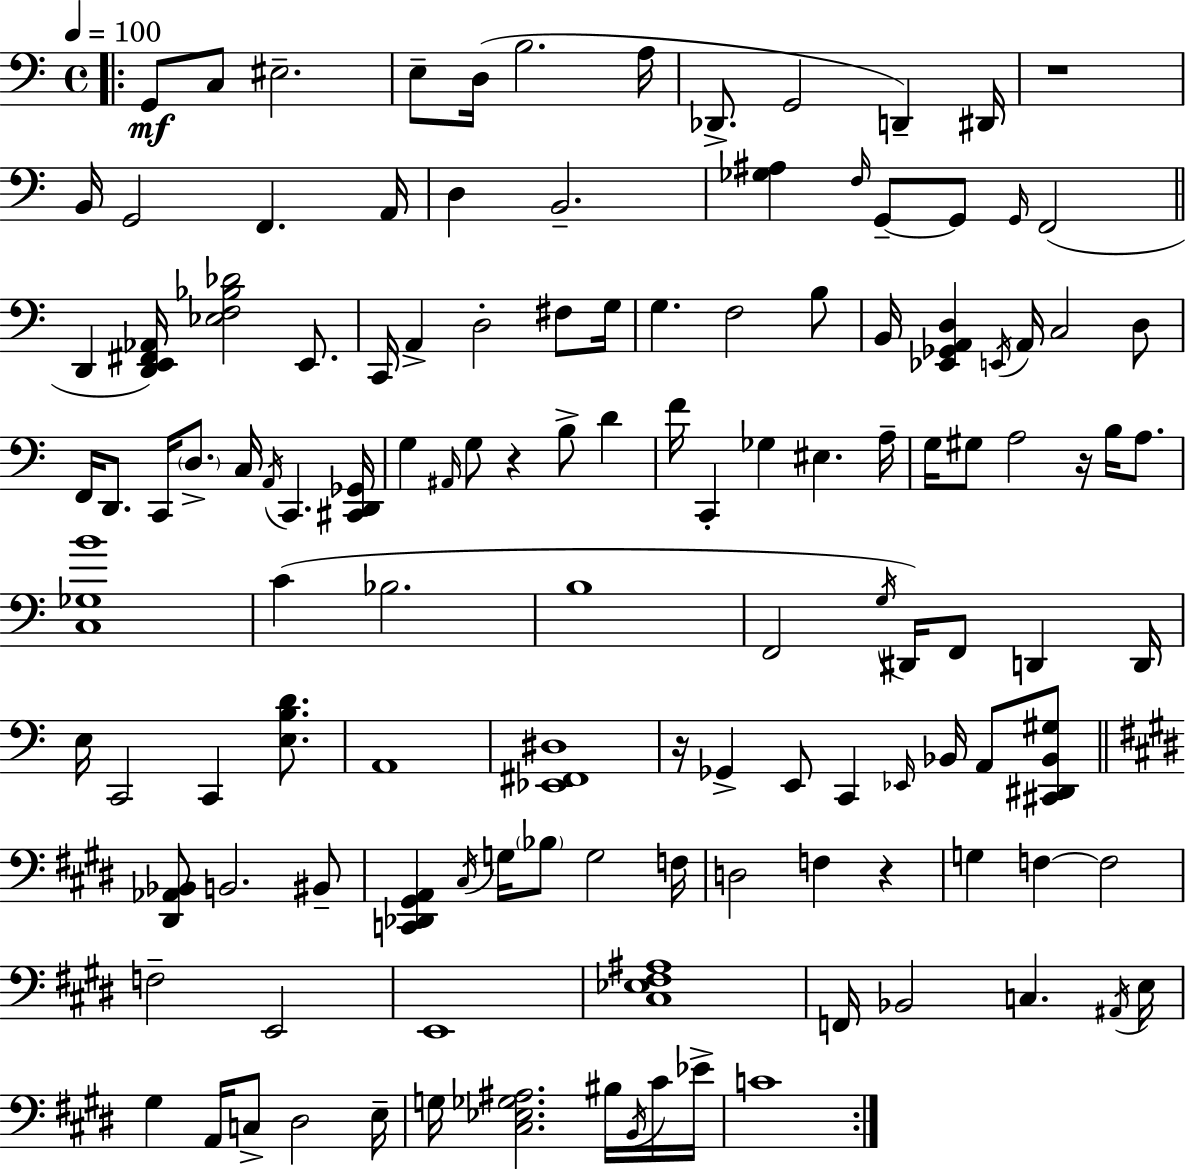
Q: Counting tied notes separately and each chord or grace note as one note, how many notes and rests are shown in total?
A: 127